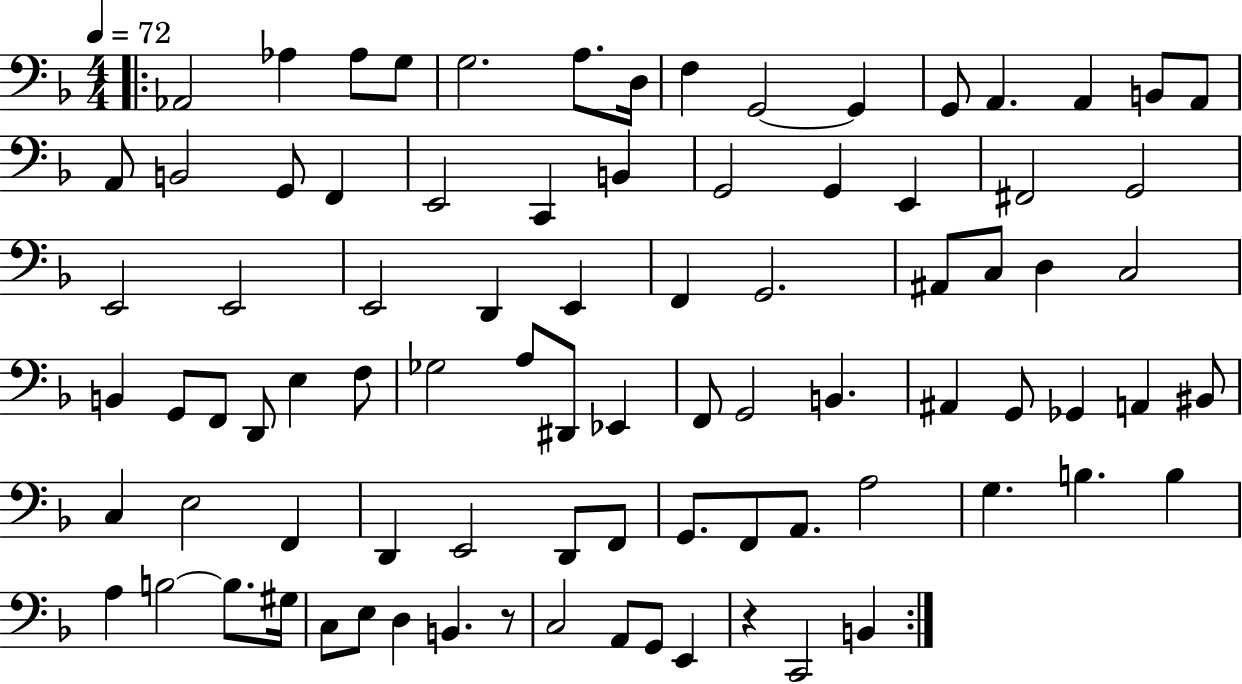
{
  \clef bass
  \numericTimeSignature
  \time 4/4
  \key f \major
  \tempo 4 = 72
  \repeat volta 2 { \bar ".|:" aes,2 aes4 aes8 g8 | g2. a8. d16 | f4 g,2~ g,4 | g,8 a,4. a,4 b,8 a,8 | \break a,8 b,2 g,8 f,4 | e,2 c,4 b,4 | g,2 g,4 e,4 | fis,2 g,2 | \break e,2 e,2 | e,2 d,4 e,4 | f,4 g,2. | ais,8 c8 d4 c2 | \break b,4 g,8 f,8 d,8 e4 f8 | ges2 a8 dis,8 ees,4 | f,8 g,2 b,4. | ais,4 g,8 ges,4 a,4 bis,8 | \break c4 e2 f,4 | d,4 e,2 d,8 f,8 | g,8. f,8 a,8. a2 | g4. b4. b4 | \break a4 b2~ b8. gis16 | c8 e8 d4 b,4. r8 | c2 a,8 g,8 e,4 | r4 c,2 b,4 | \break }
}